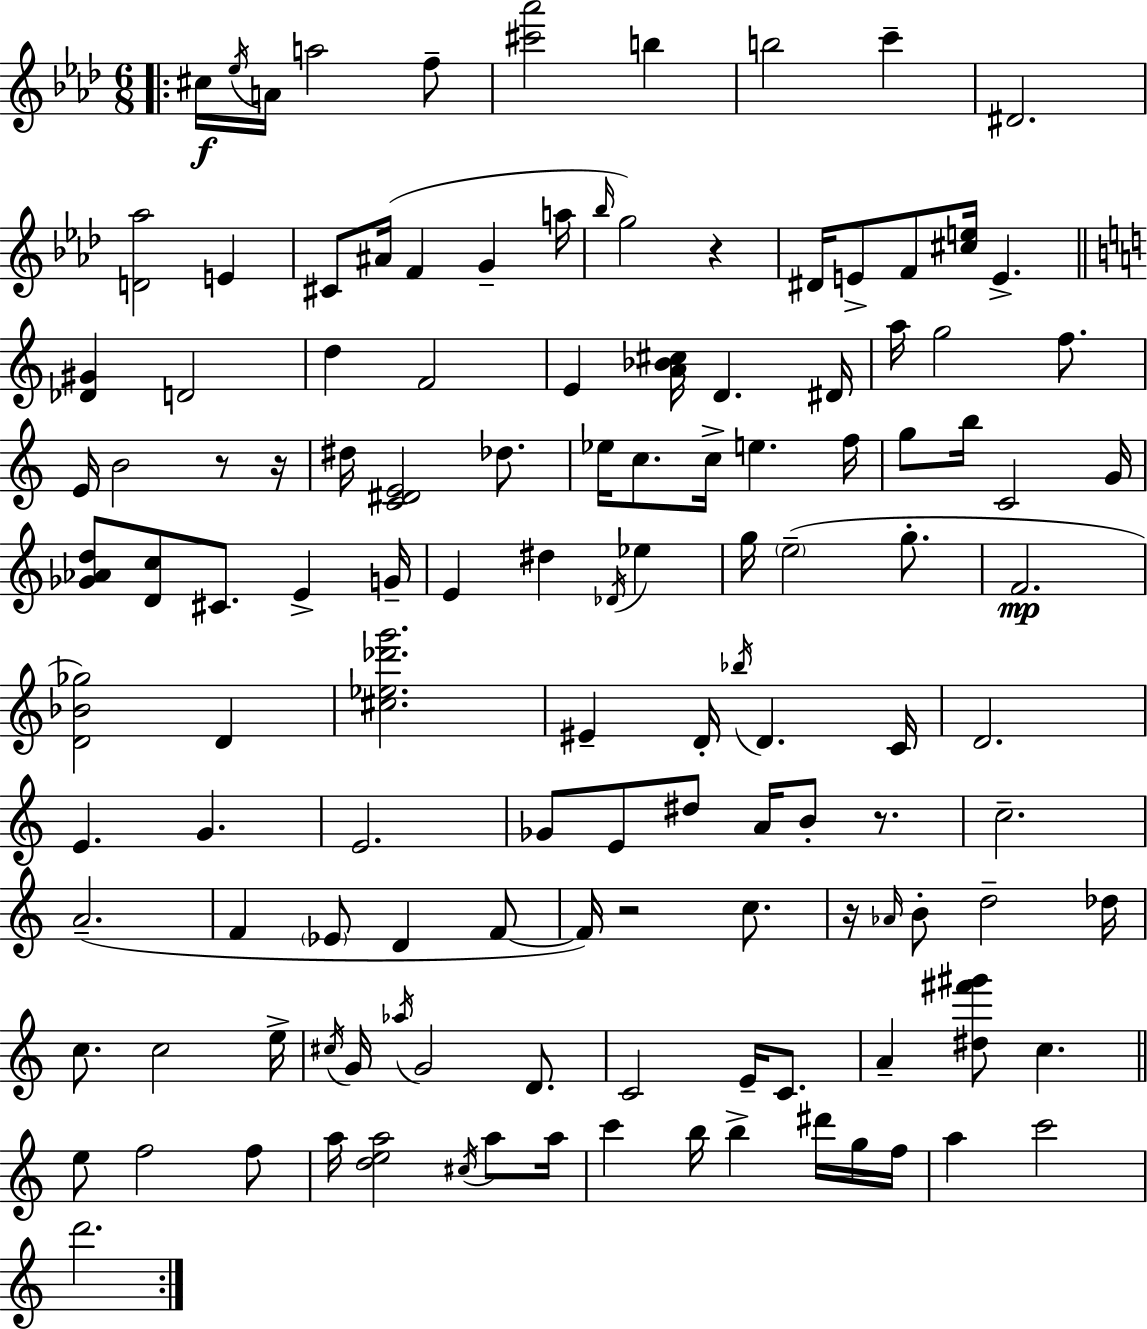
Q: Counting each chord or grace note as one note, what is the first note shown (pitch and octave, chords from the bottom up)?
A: C#5